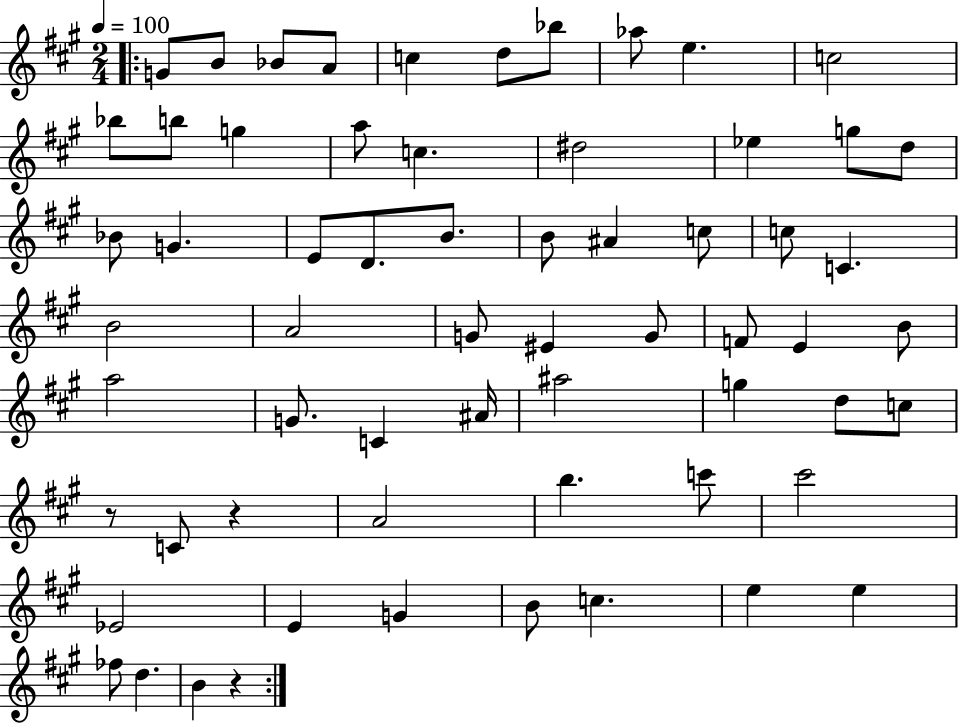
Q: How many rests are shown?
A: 3